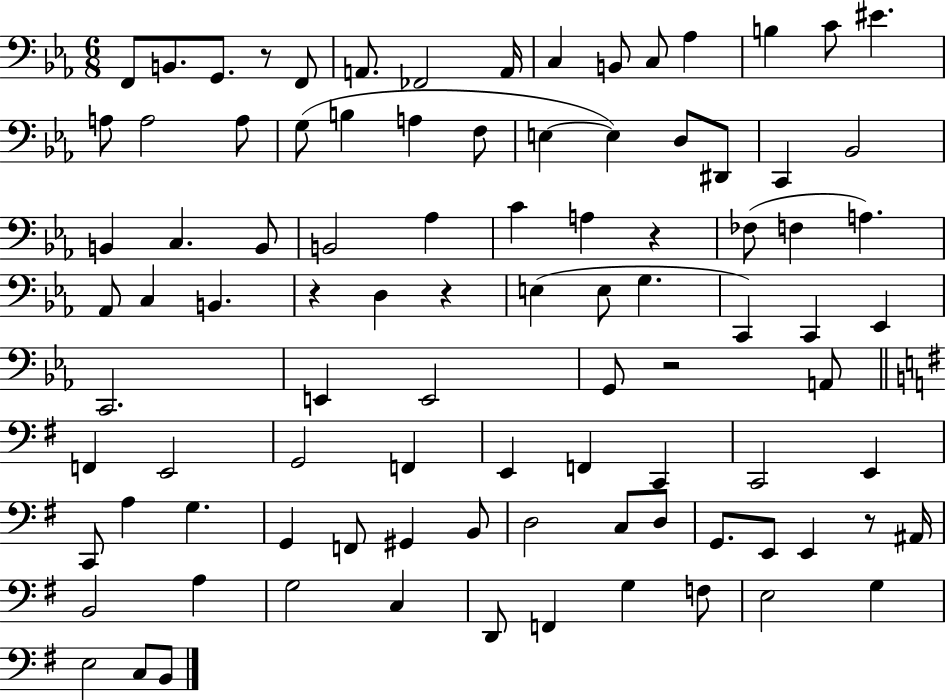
F2/e B2/e. G2/e. R/e F2/e A2/e. Fb2/h A2/s C3/q B2/e C3/e Ab3/q B3/q C4/e E#4/q. A3/e A3/h A3/e G3/e B3/q A3/q F3/e E3/q E3/q D3/e D#2/e C2/q Bb2/h B2/q C3/q. B2/e B2/h Ab3/q C4/q A3/q R/q Fb3/e F3/q A3/q. Ab2/e C3/q B2/q. R/q D3/q R/q E3/q E3/e G3/q. C2/q C2/q Eb2/q C2/h. E2/q E2/h G2/e R/h A2/e F2/q E2/h G2/h F2/q E2/q F2/q C2/q C2/h E2/q C2/e A3/q G3/q. G2/q F2/e G#2/q B2/e D3/h C3/e D3/e G2/e. E2/e E2/q R/e A#2/s B2/h A3/q G3/h C3/q D2/e F2/q G3/q F3/e E3/h G3/q E3/h C3/e B2/e